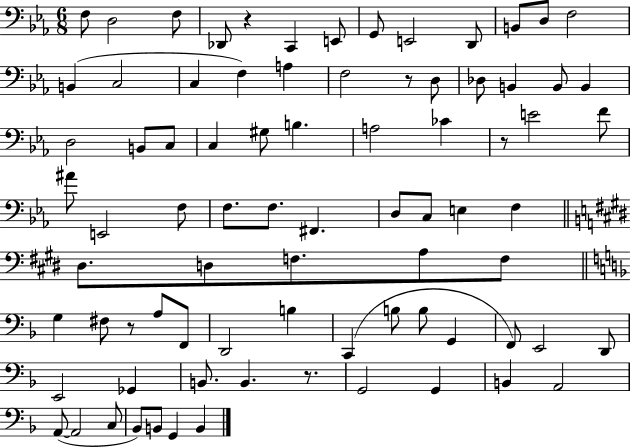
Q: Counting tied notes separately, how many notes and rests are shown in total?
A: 81